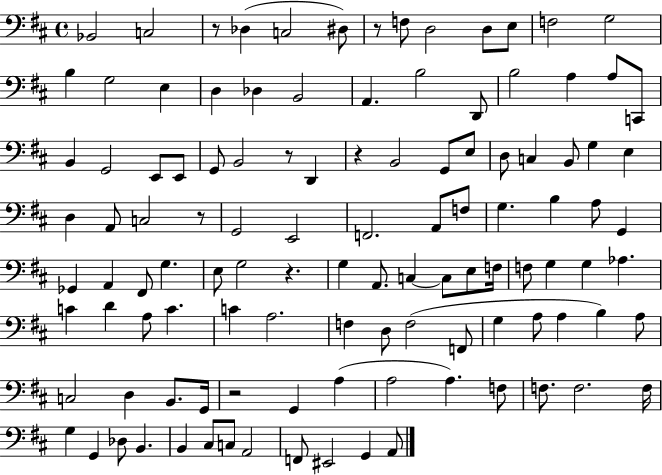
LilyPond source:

{
  \clef bass
  \time 4/4
  \defaultTimeSignature
  \key d \major
  bes,2 c2 | r8 des4( c2 dis8) | r8 f8 d2 d8 e8 | f2 g2 | \break b4 g2 e4 | d4 des4 b,2 | a,4. b2 d,8 | b2 a4 a8 c,8 | \break b,4 g,2 e,8 e,8 | g,8 b,2 r8 d,4 | r4 b,2 g,8 e8 | d8 c4 b,8 g4 e4 | \break d4 a,8 c2 r8 | g,2 e,2 | f,2. a,8 f8 | g4. b4 a8 g,4 | \break ges,4 a,4 fis,8 g4. | e8 g2 r4. | g4 a,8. c4~ c8 e8 f16 | f8 g4 g4 aes4. | \break c'4 d'4 a8 c'4. | c'4 a2. | f4 d8 f2( f,8 | g4 a8 a4 b4) a8 | \break c2 d4 b,8. g,16 | r2 g,4 a4( | a2 a4.) f8 | f8. f2. f16 | \break g4 g,4 des8 b,4. | b,4 cis8 c8 a,2 | f,8 eis,2 g,4 a,8 | \bar "|."
}